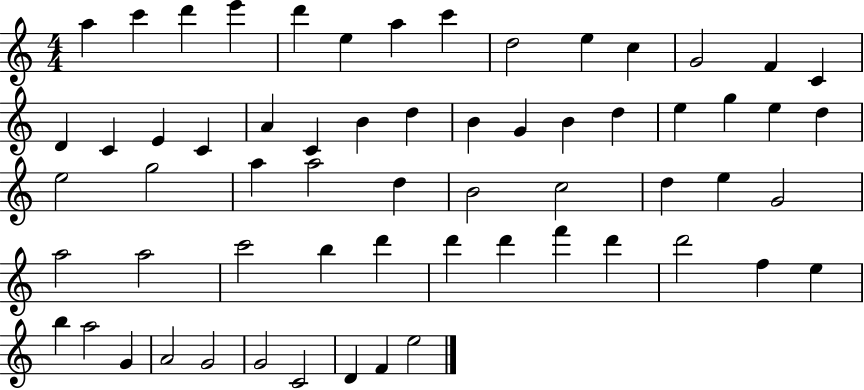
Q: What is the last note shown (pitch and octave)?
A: E5